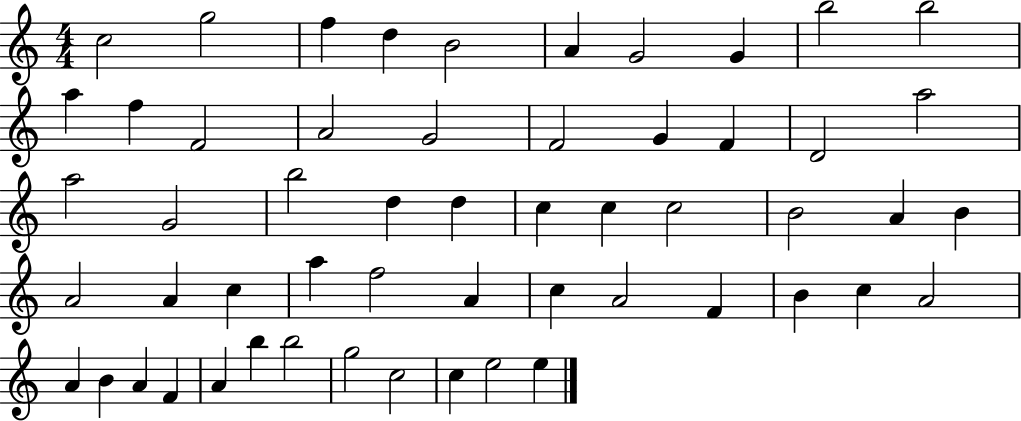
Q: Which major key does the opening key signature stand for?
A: C major